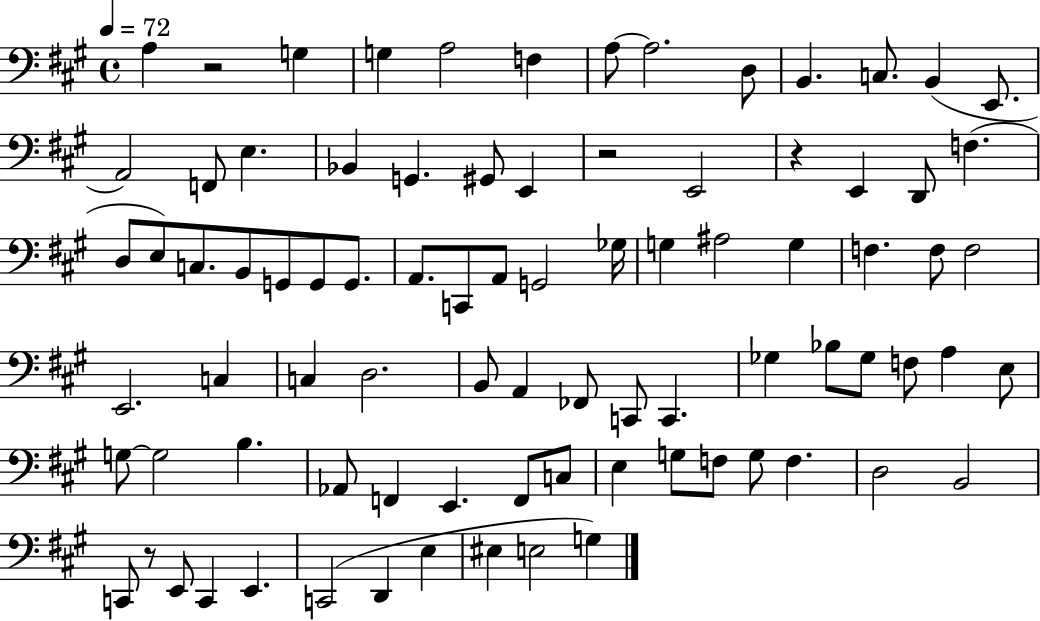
A3/q R/h G3/q G3/q A3/h F3/q A3/e A3/h. D3/e B2/q. C3/e. B2/q E2/e. A2/h F2/e E3/q. Bb2/q G2/q. G#2/e E2/q R/h E2/h R/q E2/q D2/e F3/q. D3/e E3/e C3/e. B2/e G2/e G2/e G2/e. A2/e. C2/e A2/e G2/h Gb3/s G3/q A#3/h G3/q F3/q. F3/e F3/h E2/h. C3/q C3/q D3/h. B2/e A2/q Fb2/e C2/e C2/q. Gb3/q Bb3/e Gb3/e F3/e A3/q E3/e G3/e G3/h B3/q. Ab2/e F2/q E2/q. F2/e C3/e E3/q G3/e F3/e G3/e F3/q. D3/h B2/h C2/e R/e E2/e C2/q E2/q. C2/h D2/q E3/q E#3/q E3/h G3/q